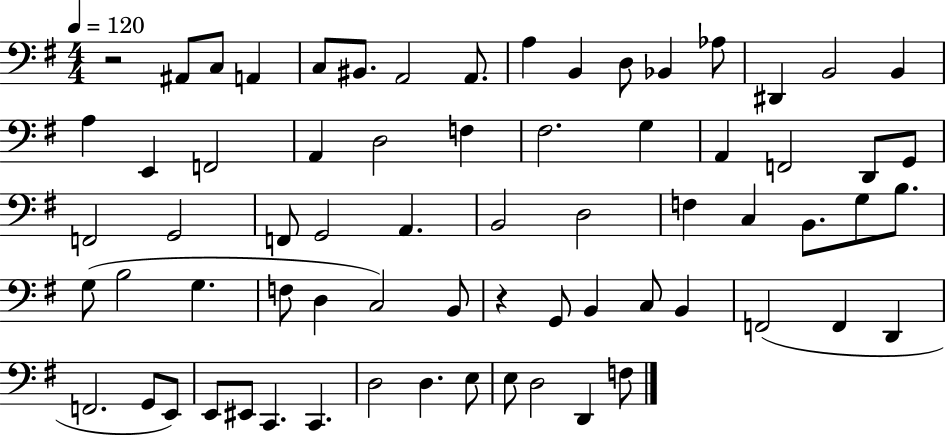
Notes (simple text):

R/h A#2/e C3/e A2/q C3/e B#2/e. A2/h A2/e. A3/q B2/q D3/e Bb2/q Ab3/e D#2/q B2/h B2/q A3/q E2/q F2/h A2/q D3/h F3/q F#3/h. G3/q A2/q F2/h D2/e G2/e F2/h G2/h F2/e G2/h A2/q. B2/h D3/h F3/q C3/q B2/e. G3/e B3/e. G3/e B3/h G3/q. F3/e D3/q C3/h B2/e R/q G2/e B2/q C3/e B2/q F2/h F2/q D2/q F2/h. G2/e E2/e E2/e E#2/e C2/q. C2/q. D3/h D3/q. E3/e E3/e D3/h D2/q F3/e